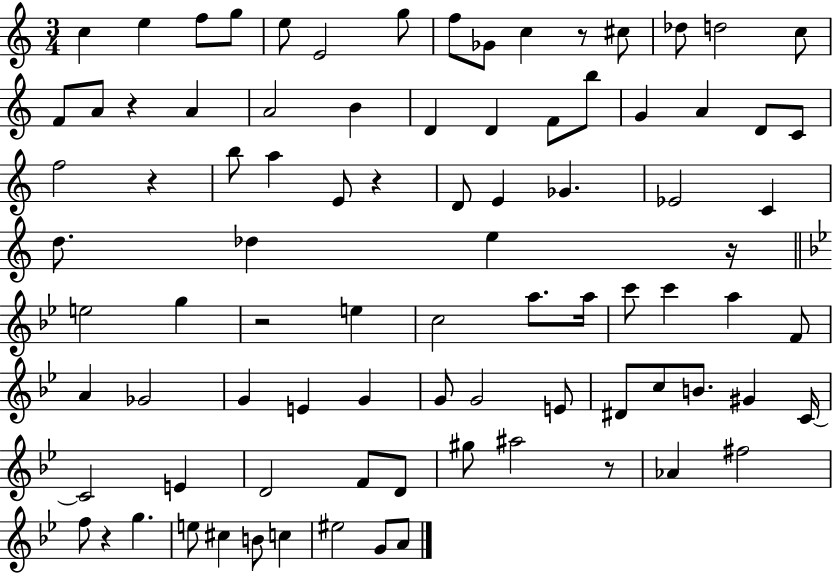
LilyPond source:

{
  \clef treble
  \numericTimeSignature
  \time 3/4
  \key c \major
  c''4 e''4 f''8 g''8 | e''8 e'2 g''8 | f''8 ges'8 c''4 r8 cis''8 | des''8 d''2 c''8 | \break f'8 a'8 r4 a'4 | a'2 b'4 | d'4 d'4 f'8 b''8 | g'4 a'4 d'8 c'8 | \break f''2 r4 | b''8 a''4 e'8 r4 | d'8 e'4 ges'4. | ees'2 c'4 | \break d''8. des''4 e''4 r16 | \bar "||" \break \key g \minor e''2 g''4 | r2 e''4 | c''2 a''8. a''16 | c'''8 c'''4 a''4 f'8 | \break a'4 ges'2 | g'4 e'4 g'4 | g'8 g'2 e'8 | dis'8 c''8 b'8. gis'4 c'16~ | \break c'2 e'4 | d'2 f'8 d'8 | gis''8 ais''2 r8 | aes'4 fis''2 | \break f''8 r4 g''4. | e''8 cis''4 b'8 c''4 | eis''2 g'8 a'8 | \bar "|."
}